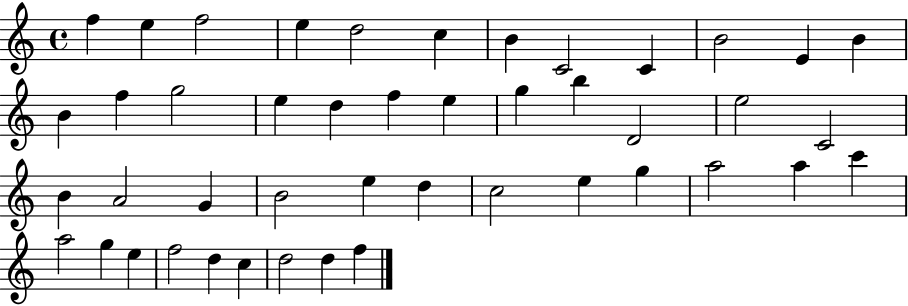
F5/q E5/q F5/h E5/q D5/h C5/q B4/q C4/h C4/q B4/h E4/q B4/q B4/q F5/q G5/h E5/q D5/q F5/q E5/q G5/q B5/q D4/h E5/h C4/h B4/q A4/h G4/q B4/h E5/q D5/q C5/h E5/q G5/q A5/h A5/q C6/q A5/h G5/q E5/q F5/h D5/q C5/q D5/h D5/q F5/q